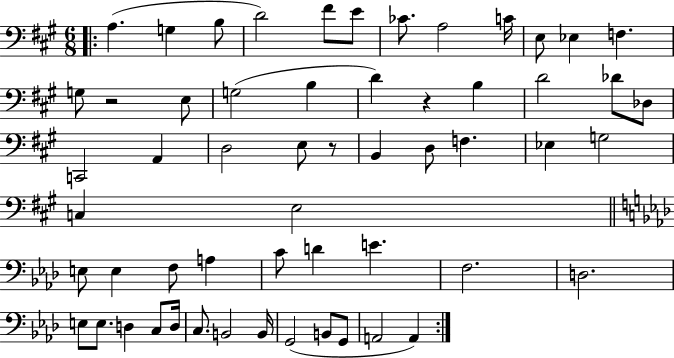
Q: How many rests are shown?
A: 3